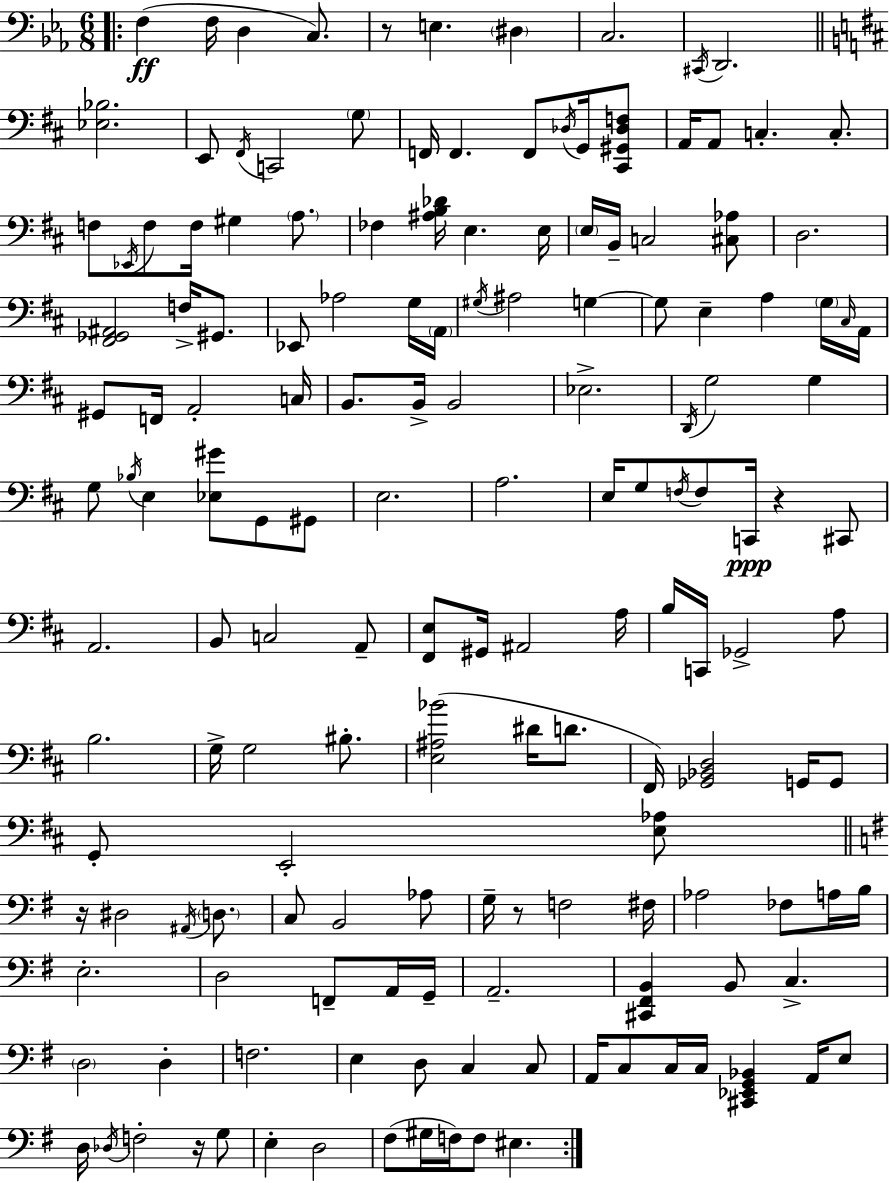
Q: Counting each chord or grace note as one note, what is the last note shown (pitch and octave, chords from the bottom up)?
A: E#3